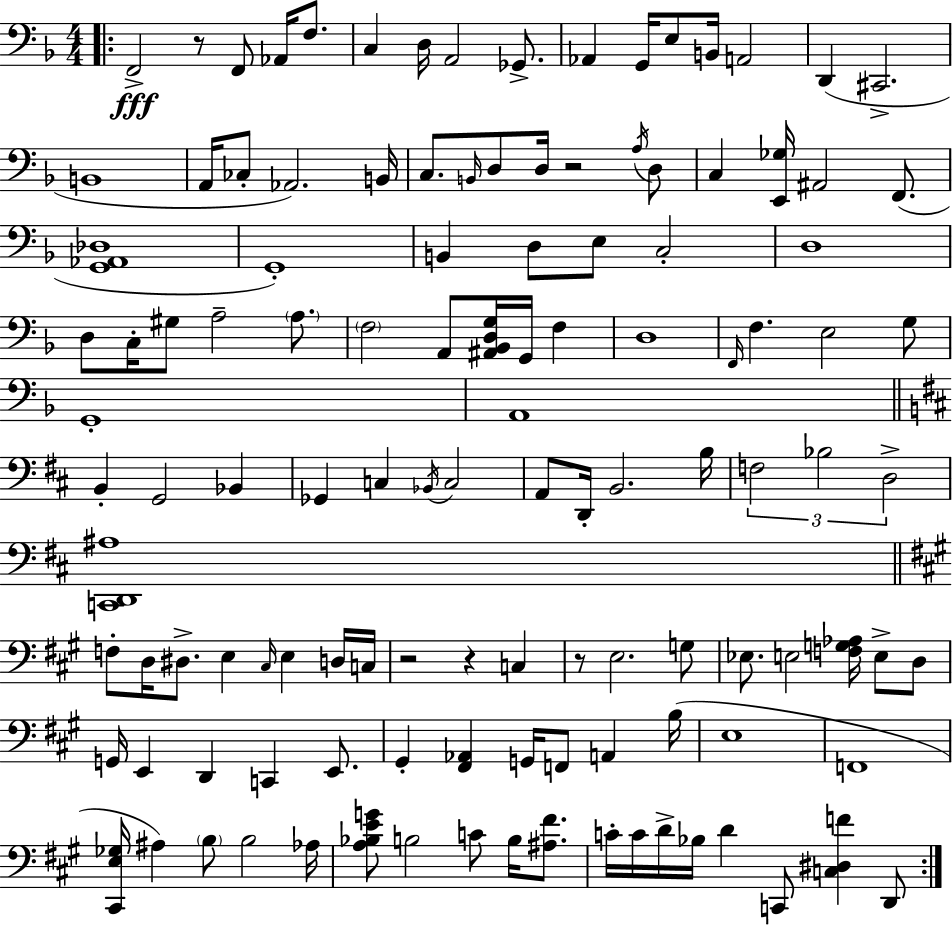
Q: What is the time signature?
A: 4/4